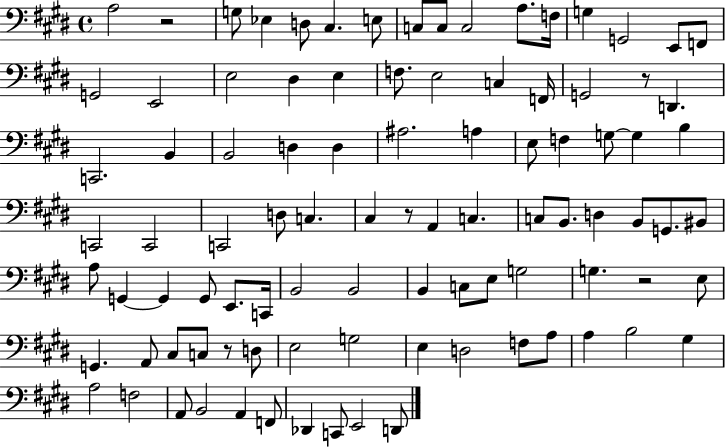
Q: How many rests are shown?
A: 5